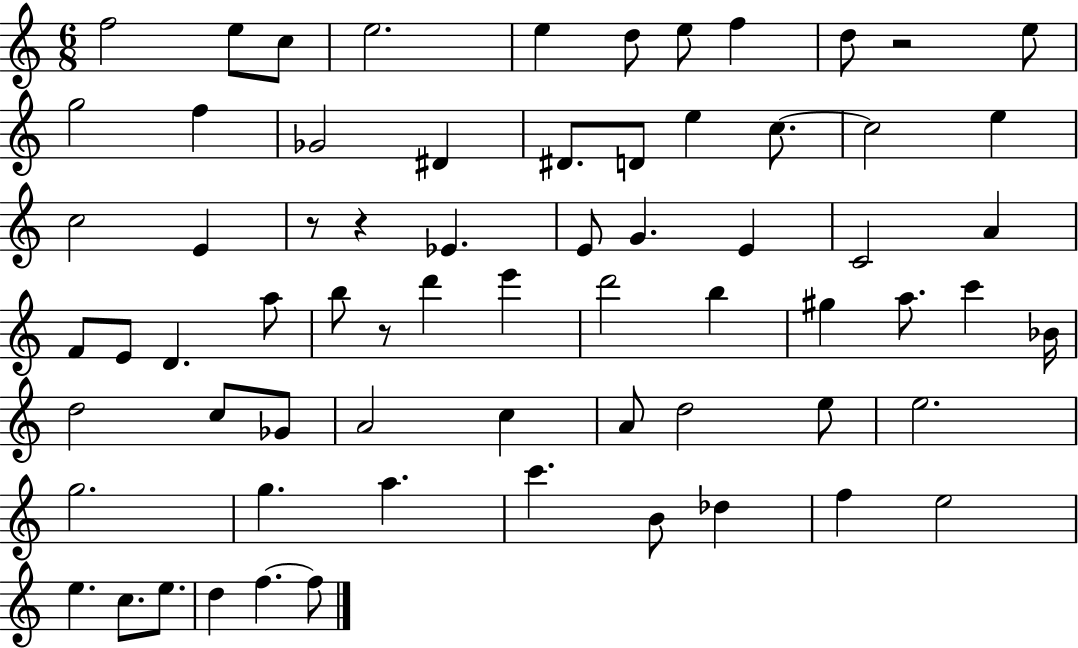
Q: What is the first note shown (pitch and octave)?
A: F5